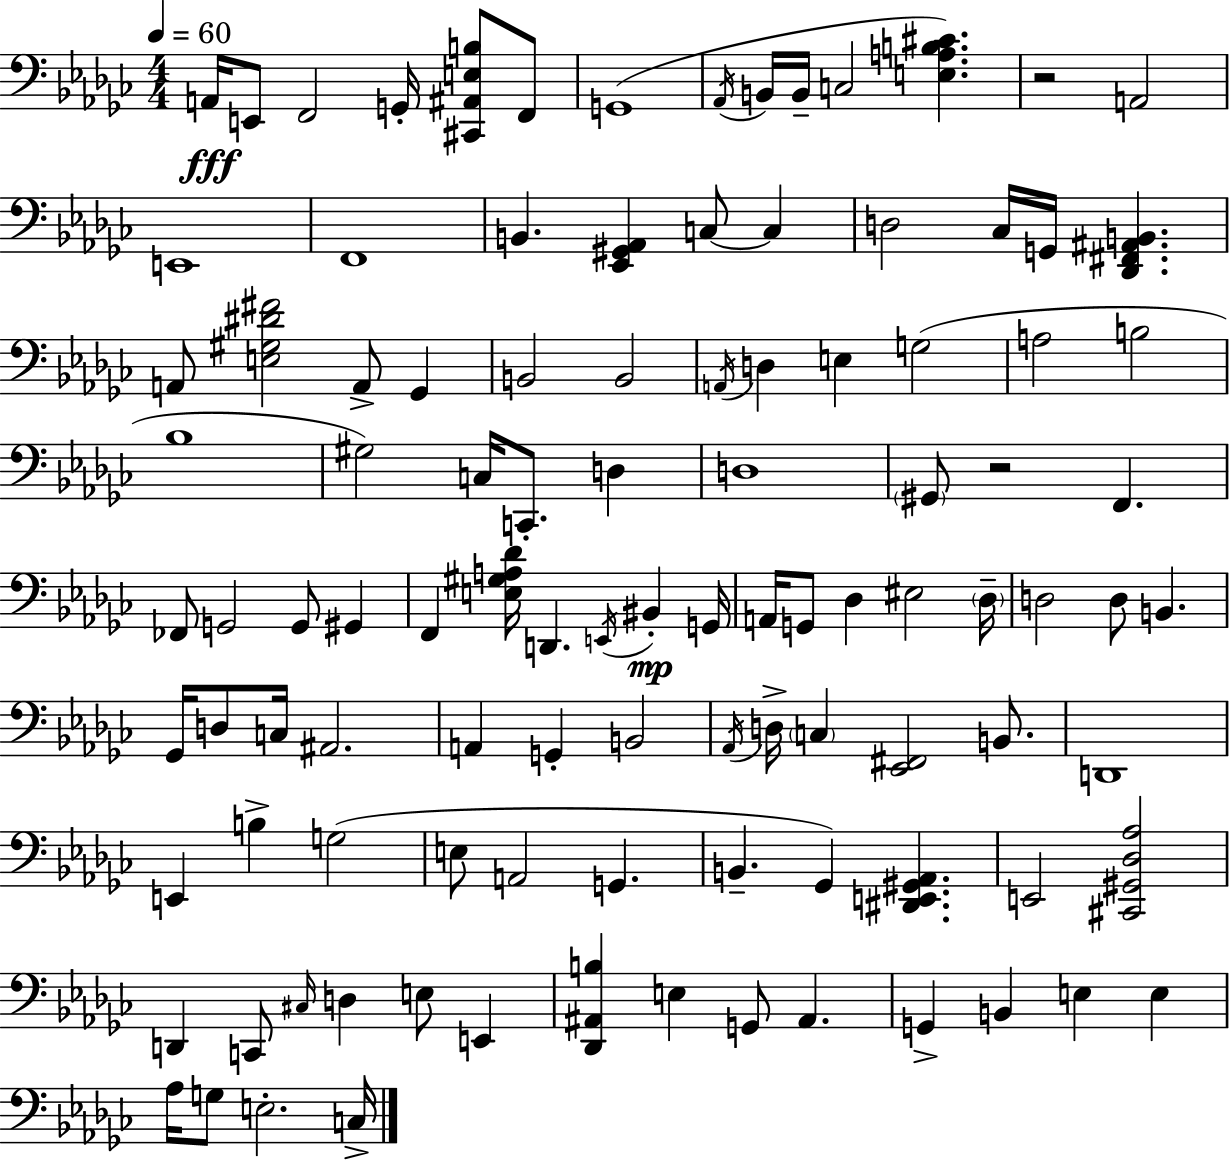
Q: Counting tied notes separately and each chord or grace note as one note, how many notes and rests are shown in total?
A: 105